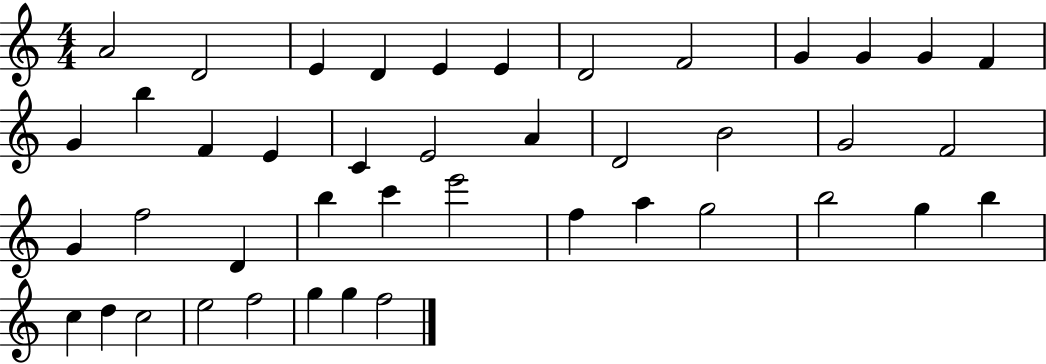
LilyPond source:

{
  \clef treble
  \numericTimeSignature
  \time 4/4
  \key c \major
  a'2 d'2 | e'4 d'4 e'4 e'4 | d'2 f'2 | g'4 g'4 g'4 f'4 | \break g'4 b''4 f'4 e'4 | c'4 e'2 a'4 | d'2 b'2 | g'2 f'2 | \break g'4 f''2 d'4 | b''4 c'''4 e'''2 | f''4 a''4 g''2 | b''2 g''4 b''4 | \break c''4 d''4 c''2 | e''2 f''2 | g''4 g''4 f''2 | \bar "|."
}